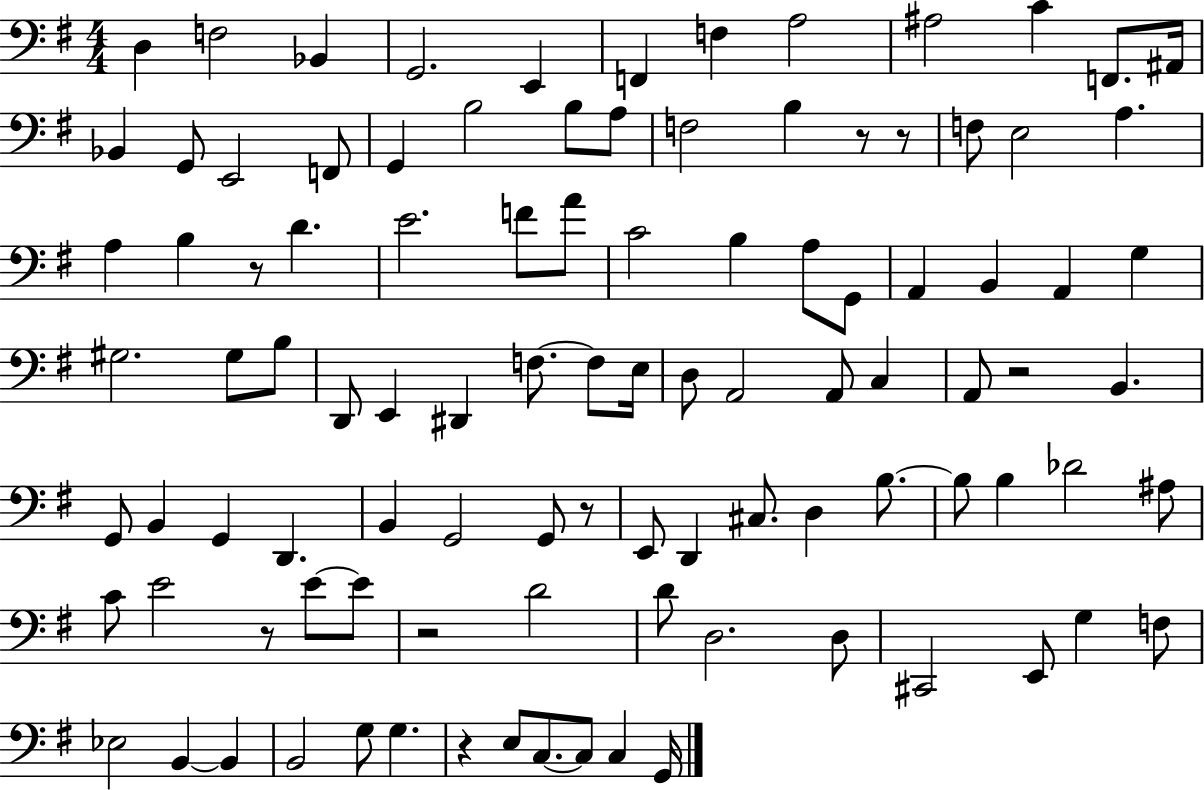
{
  \clef bass
  \numericTimeSignature
  \time 4/4
  \key g \major
  d4 f2 bes,4 | g,2. e,4 | f,4 f4 a2 | ais2 c'4 f,8. ais,16 | \break bes,4 g,8 e,2 f,8 | g,4 b2 b8 a8 | f2 b4 r8 r8 | f8 e2 a4. | \break a4 b4 r8 d'4. | e'2. f'8 a'8 | c'2 b4 a8 g,8 | a,4 b,4 a,4 g4 | \break gis2. gis8 b8 | d,8 e,4 dis,4 f8.~ f8 e16 | d8 a,2 a,8 c4 | a,8 r2 b,4. | \break g,8 b,4 g,4 d,4. | b,4 g,2 g,8 r8 | e,8 d,4 cis8. d4 b8.~ | b8 b4 des'2 ais8 | \break c'8 e'2 r8 e'8~ e'8 | r2 d'2 | d'8 d2. d8 | cis,2 e,8 g4 f8 | \break ees2 b,4~ b,4 | b,2 g8 g4. | r4 e8 c8.~ c8 c4 g,16 | \bar "|."
}